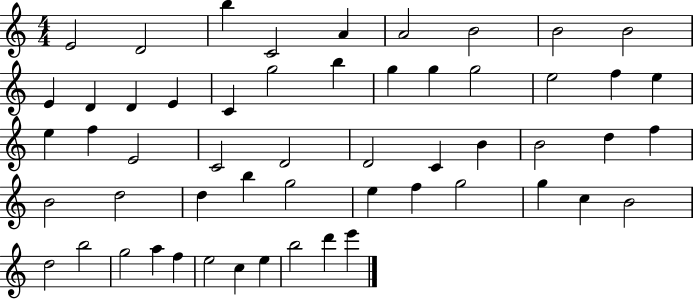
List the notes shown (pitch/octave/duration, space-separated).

E4/h D4/h B5/q C4/h A4/q A4/h B4/h B4/h B4/h E4/q D4/q D4/q E4/q C4/q G5/h B5/q G5/q G5/q G5/h E5/h F5/q E5/q E5/q F5/q E4/h C4/h D4/h D4/h C4/q B4/q B4/h D5/q F5/q B4/h D5/h D5/q B5/q G5/h E5/q F5/q G5/h G5/q C5/q B4/h D5/h B5/h G5/h A5/q F5/q E5/h C5/q E5/q B5/h D6/q E6/q